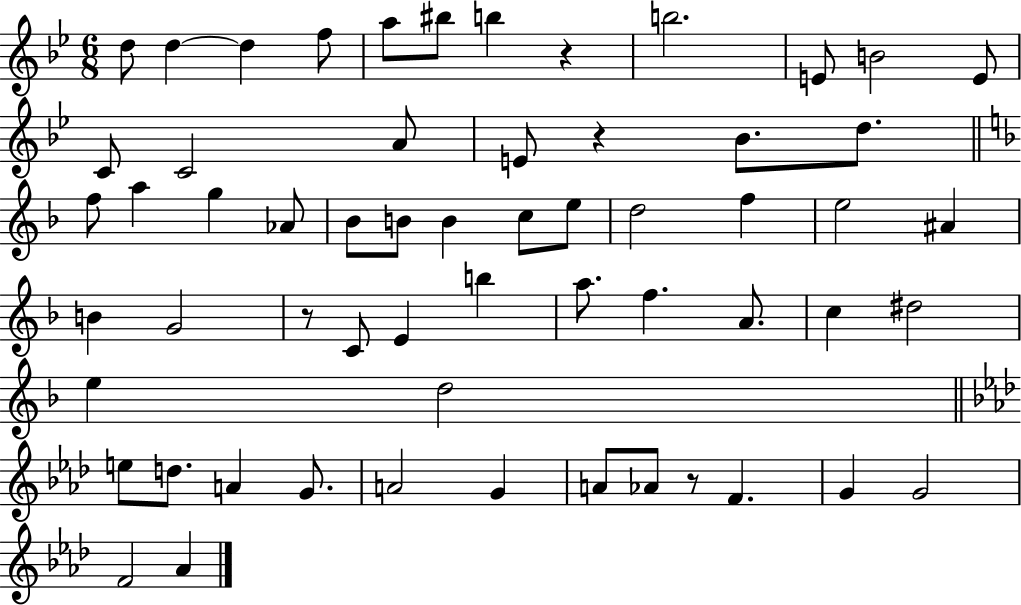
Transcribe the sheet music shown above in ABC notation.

X:1
T:
M:6/8
L:1/8
K:Bb
d d2- d2 f | a ^b =b2 z2 | =b6 | =E =B4 =E |
C C4 A | =E z2 B3/2 d3/2 ||
K:F
f a2 g2 _A | B =B =B2 c e | d4 f2 | e4 ^A2 |
=B2 G4 | z C E2 =b2 | a3/2 f3 A3/2 | c2 ^d4 |
e2 d4 ||
K:Ab
=e =d3/2 =A2 G3/2 | =A4 G2 | =A _A z F3 | G2 G4 |
F4 A2 |]